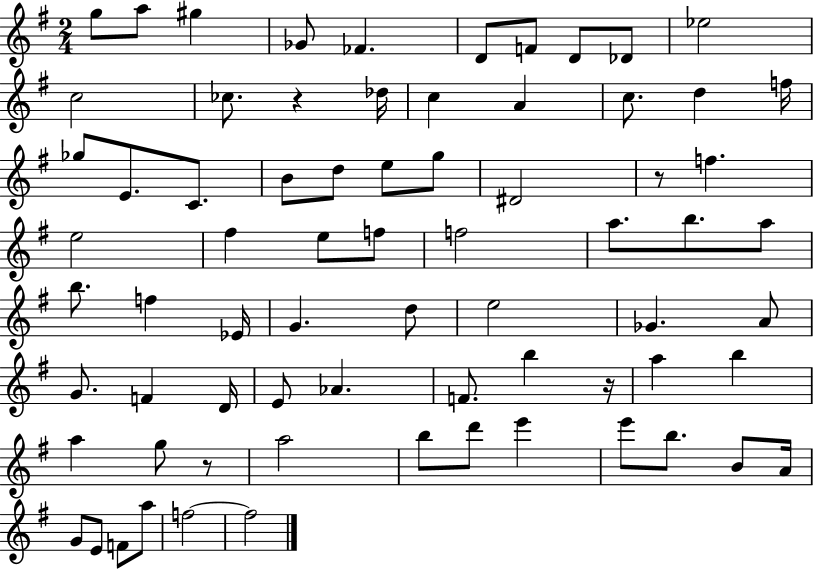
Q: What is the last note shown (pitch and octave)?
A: F5